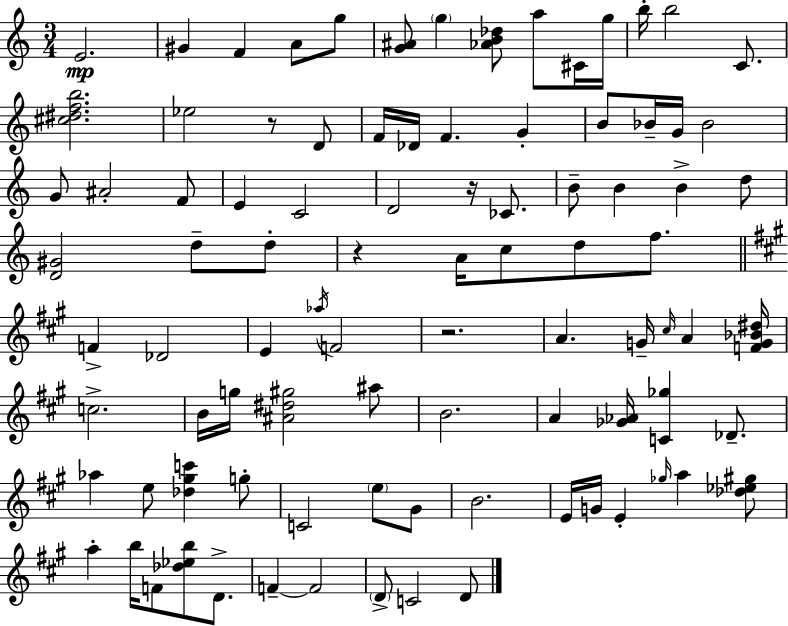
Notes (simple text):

E4/h. G#4/q F4/q A4/e G5/e [G4,A#4]/e G5/q [Ab4,B4,Db5]/e A5/e C#4/s G5/s B5/s B5/h C4/e. [C#5,D#5,F5,B5]/h. Eb5/h R/e D4/e F4/s Db4/s F4/q. G4/q B4/e Bb4/s G4/s Bb4/h G4/e A#4/h F4/e E4/q C4/h D4/h R/s Cb4/e. B4/e B4/q B4/q D5/e [D4,G#4]/h D5/e D5/e R/q A4/s C5/e D5/e F5/e. F4/q Db4/h E4/q {Ab5/s} F4/h R/h. A4/q. G4/s {C#5/s} A4/q [F4,G4,Bb4,D#5]/s C5/h. B4/s G5/s [A#4,D#5,G#5]/h A#5/e B4/h. A4/q [Gb4,Ab4]/s [C4,Gb5]/q Db4/e. Ab5/q E5/e [Db5,G#5,C6]/q G5/e C4/h E5/e G#4/e B4/h. E4/s G4/s E4/q {Gb5/s} A5/q [Db5,Eb5,G#5]/e A5/q B5/s F4/e [Db5,Eb5,B5]/e D4/e. F4/q F4/h D4/e C4/h D4/e